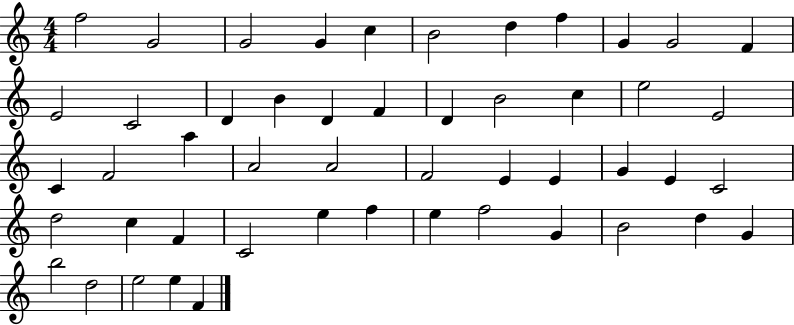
F5/h G4/h G4/h G4/q C5/q B4/h D5/q F5/q G4/q G4/h F4/q E4/h C4/h D4/q B4/q D4/q F4/q D4/q B4/h C5/q E5/h E4/h C4/q F4/h A5/q A4/h A4/h F4/h E4/q E4/q G4/q E4/q C4/h D5/h C5/q F4/q C4/h E5/q F5/q E5/q F5/h G4/q B4/h D5/q G4/q B5/h D5/h E5/h E5/q F4/q